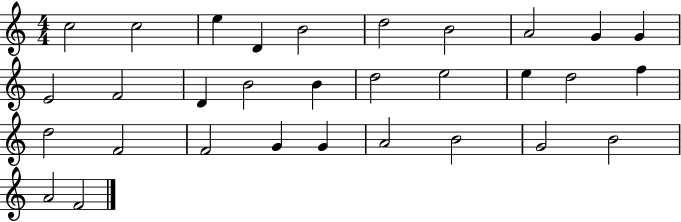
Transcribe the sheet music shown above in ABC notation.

X:1
T:
M:4/4
L:1/8
K:C
c4 c4 | e2 D2 B4 | d4 B4 | A4 G2 G2 |
E4 F4 | D2 B4 B2 | d4 e4 | e2 d4 f2 |
d4 F4 | F4 G2 G2 | A4 B4 | G4 B4 |
A4 F4 |]